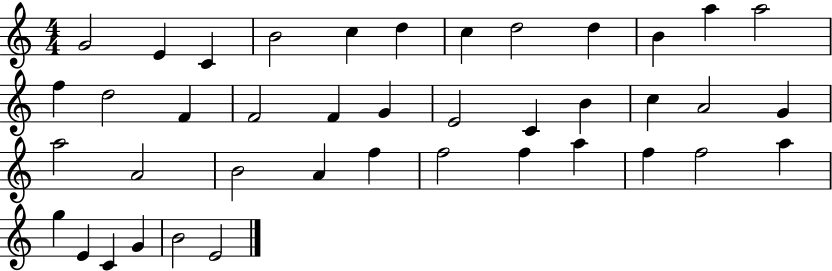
X:1
T:
M:4/4
L:1/8
K:C
G4 E2 C2 | B4 c2 d2 | c2 d4 d2 | B2 a2 a4 |
f2 d4 F2 | F4 F2 G2 | E4 C2 B2 | c2 A4 G2 |
a4 A4 | B4 A2 f2 | f4 f2 a2 | f2 f4 a2 |
g2 E2 C2 G2 | B4 E4 |]